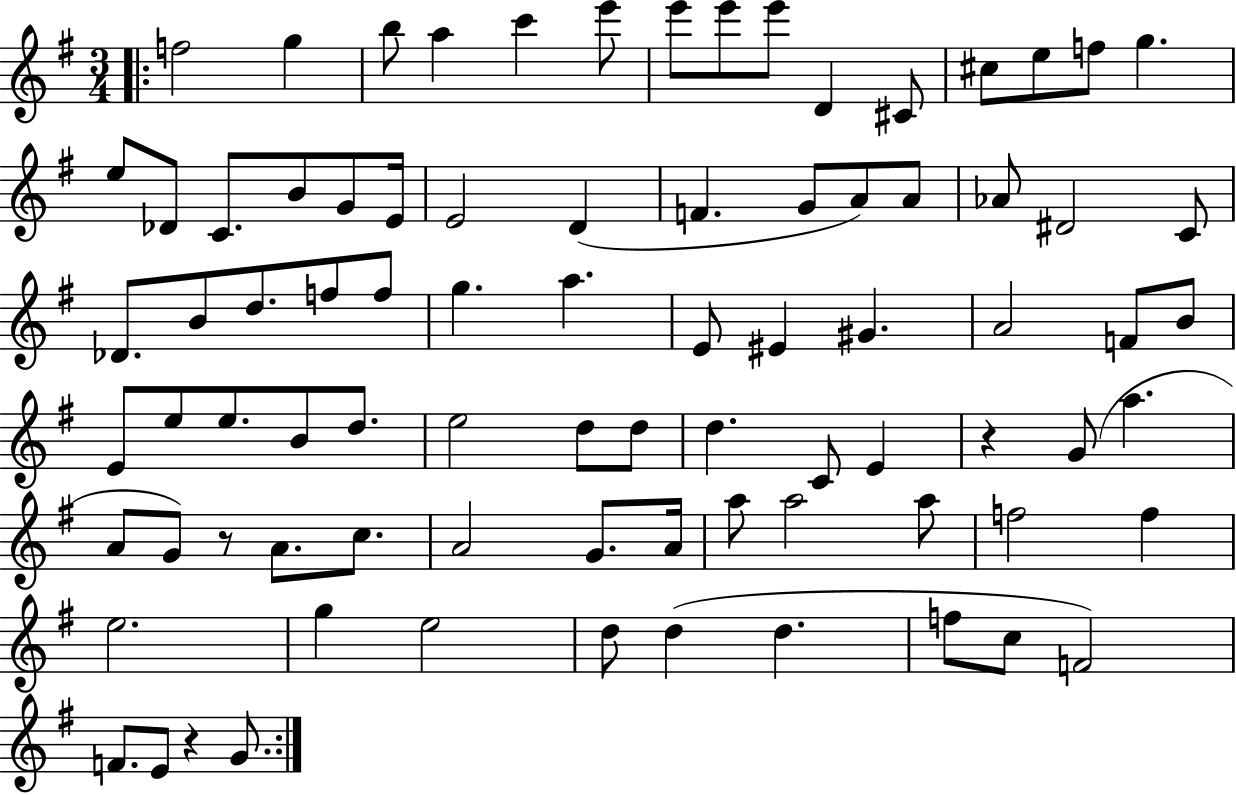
F5/h G5/q B5/e A5/q C6/q E6/e E6/e E6/e E6/e D4/q C#4/e C#5/e E5/e F5/e G5/q. E5/e Db4/e C4/e. B4/e G4/e E4/s E4/h D4/q F4/q. G4/e A4/e A4/e Ab4/e D#4/h C4/e Db4/e. B4/e D5/e. F5/e F5/e G5/q. A5/q. E4/e E#4/q G#4/q. A4/h F4/e B4/e E4/e E5/e E5/e. B4/e D5/e. E5/h D5/e D5/e D5/q. C4/e E4/q R/q G4/e A5/q. A4/e G4/e R/e A4/e. C5/e. A4/h G4/e. A4/s A5/e A5/h A5/e F5/h F5/q E5/h. G5/q E5/h D5/e D5/q D5/q. F5/e C5/e F4/h F4/e. E4/e R/q G4/e.